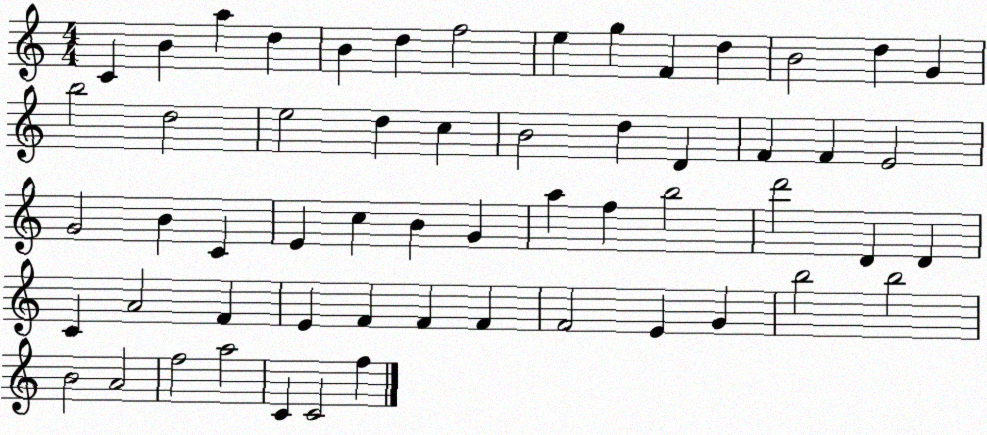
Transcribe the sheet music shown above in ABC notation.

X:1
T:
M:4/4
L:1/8
K:C
C2 B2 a2 d2 | B2 d2 f4 | e2 g2 F2 d2 | B4 d2 G2 |
b4 d4 | e4 d2 c2 | B4 d2 D2 | F2 F2 E4 |
G4 B2 C2 | E2 c2 B2 G2 | a2 f2 b4 | d'4 D2 D2 |
C2 A4 F2 | E2 F2 F2 F2 | F4 E2 G2 | b4 b4 |
B4 A4 | f4 a4 | C2 C4 f2 |]